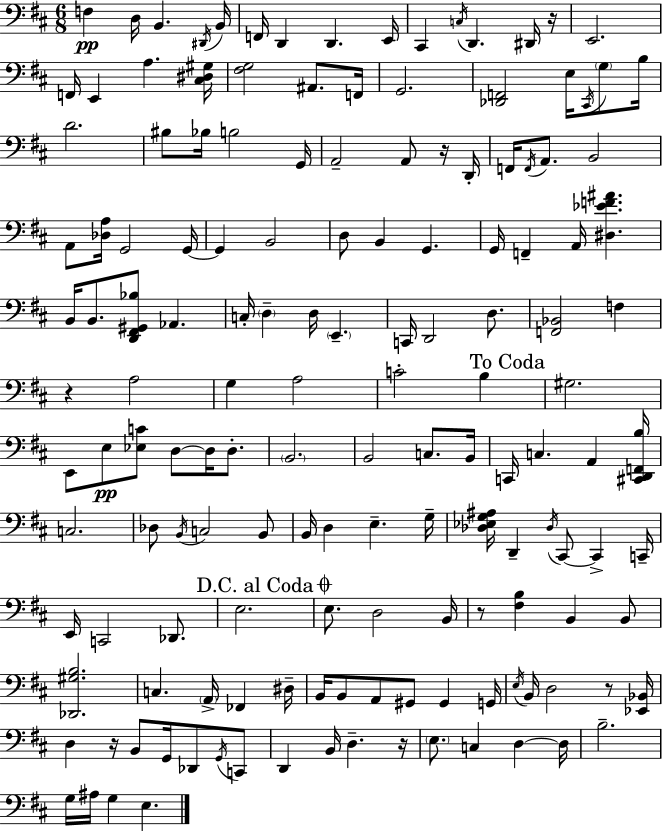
F3/q D3/s B2/q. {D#2/s} B2/s F2/s D2/q D2/q. E2/s C#2/q {C3/s} D2/q. D#2/s R/s E2/h. F2/s E2/q A3/q. [C#3,D#3,G#3]/s [F#3,G3]/h A#2/e. F2/s G2/h. [Db2,F2]/h E3/s {C#2/s} G3/e B3/s D4/h. B#3/e Bb3/s B3/h G2/s A2/h A2/e R/s D2/s F2/s {F2/s} A2/e. B2/h A2/e [Db3,A3]/s G2/h G2/s G2/q B2/h D3/e B2/q G2/q. G2/s F2/q A2/s [D#3,Eb4,F4,A#4]/q. B2/s B2/e. [D2,F#2,G#2,Bb3]/e Ab2/q. C3/s D3/q D3/s E2/q. C2/s D2/h D3/e. [F2,Bb2]/h F3/q R/q A3/h G3/q A3/h C4/h B3/q G#3/h. E2/e E3/e [Eb3,C4]/e D3/e D3/s D3/e. B2/h. B2/h C3/e. B2/s C2/s C3/q. A2/q [C#2,D2,F2,B3]/s C3/h. Db3/e {B2/s} C3/h B2/e B2/s D3/q E3/q. G3/s [Db3,Eb3,G3,A#3]/s D2/q {Db3/s} C#2/e C#2/q C2/s E2/s C2/h Db2/e. E3/h. E3/e. D3/h B2/s R/e [F#3,B3]/q B2/q B2/e [Db2,G#3,B3]/h. C3/q. A2/s Fb2/q D#3/s B2/s B2/e A2/e G#2/e G#2/q G2/s {E3/s} B2/s D3/h R/e [Eb2,Bb2]/s D3/q R/s B2/e G2/s Db2/e {G2/s} C2/e D2/q B2/s D3/q. R/s E3/e. C3/q D3/q D3/s B3/h. G3/s A#3/s G3/q E3/q.